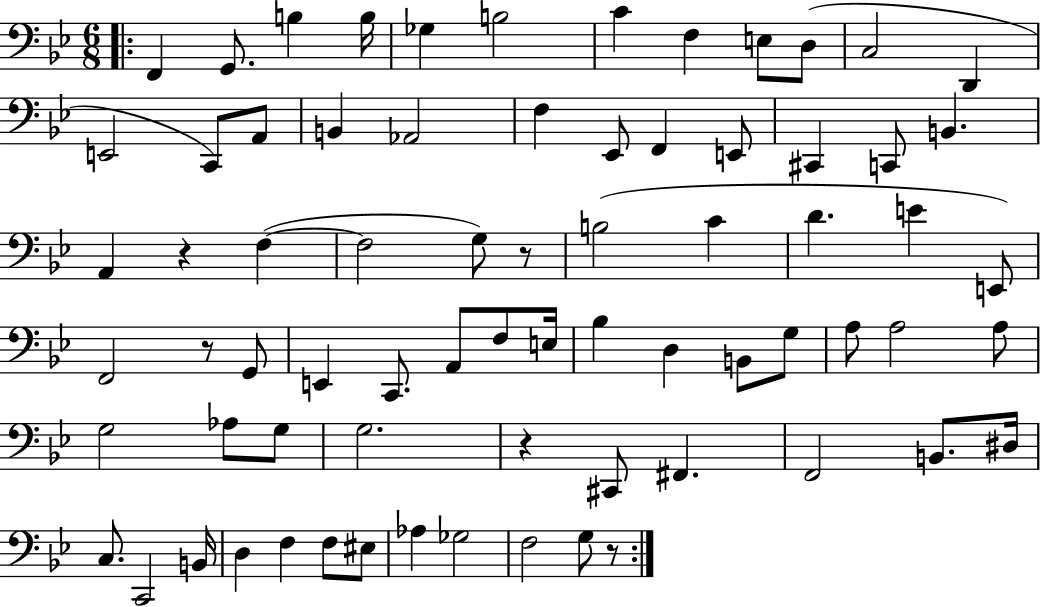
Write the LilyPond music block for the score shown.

{
  \clef bass
  \numericTimeSignature
  \time 6/8
  \key bes \major
  \repeat volta 2 { \bar ".|:" f,4 g,8. b4 b16 | ges4 b2 | c'4 f4 e8 d8( | c2 d,4 | \break e,2 c,8) a,8 | b,4 aes,2 | f4 ees,8 f,4 e,8 | cis,4 c,8 b,4. | \break a,4 r4 f4~( | f2 g8) r8 | b2( c'4 | d'4. e'4 e,8) | \break f,2 r8 g,8 | e,4 c,8. a,8 f8 e16 | bes4 d4 b,8 g8 | a8 a2 a8 | \break g2 aes8 g8 | g2. | r4 cis,8 fis,4. | f,2 b,8. dis16 | \break c8. c,2 b,16 | d4 f4 f8 eis8 | aes4 ges2 | f2 g8 r8 | \break }
}